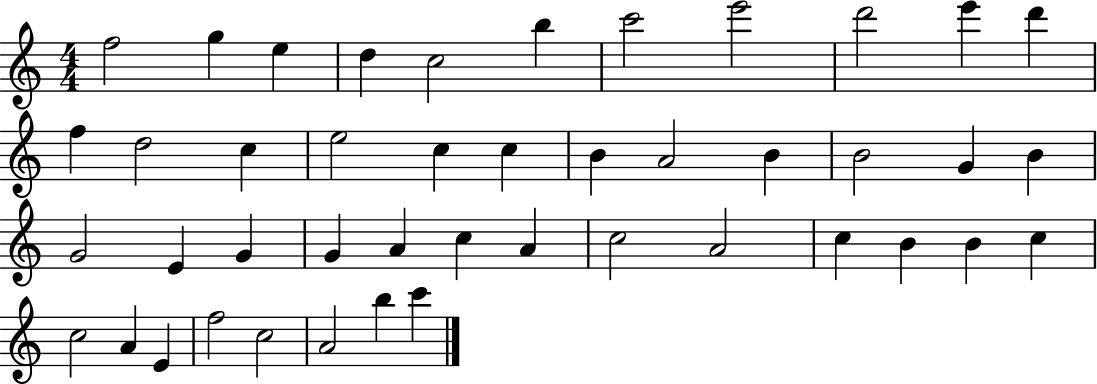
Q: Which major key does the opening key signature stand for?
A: C major